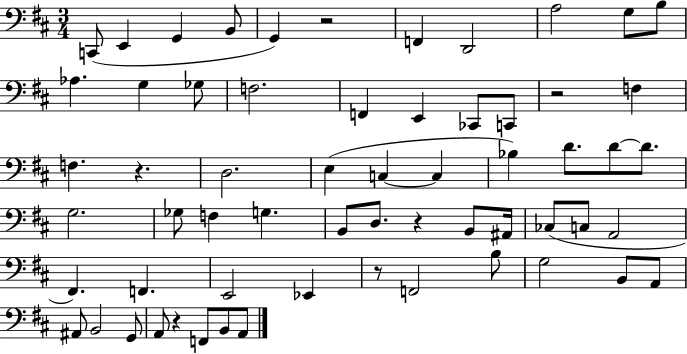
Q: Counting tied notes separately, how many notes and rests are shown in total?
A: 61